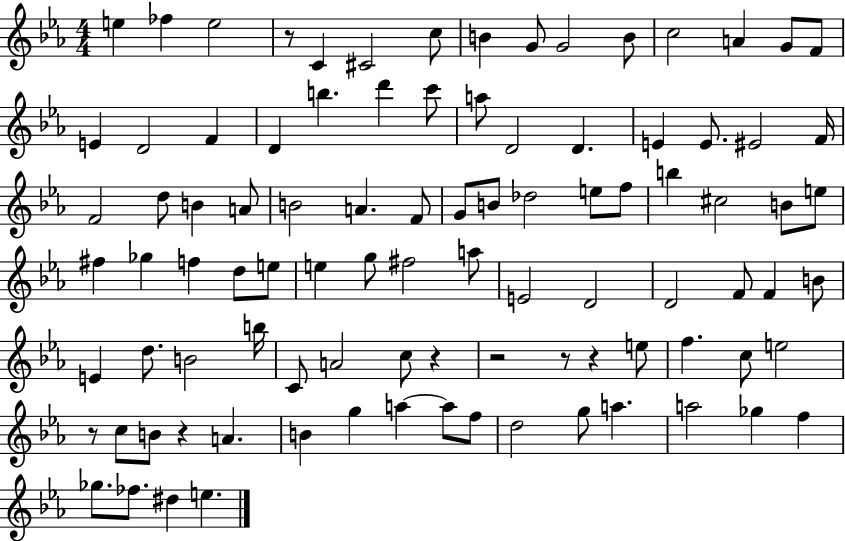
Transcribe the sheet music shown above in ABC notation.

X:1
T:
M:4/4
L:1/8
K:Eb
=e2 _f2 =e4 | z C2 ^C4 =c | =B2 G G4 =B | c4 =A2 G F |
=E2 D4 F2 | D2 =b3 d'2 c' | =a D4 D3 | =E2 =E3/2 ^E4 F/2 |
F4 d =B2 =A | =B4 =A3 F | G =B _d4 =e f | =b2 ^c4 =B =e |
^f2 _g2 =f2 d =e | =e2 g ^f4 =a | =E4 D4 | D4 F F2 =B |
=E2 d3/2 =B4 =b/2 | C =A4 c z2 | z4 z z2 =e | f3 c =e4 |
z c =B z2 =A3 | =B2 g2 =a2- =a f | d4 g =a3 | =a4 _g2 f2 |
_g3/2 _f3/2 ^d2 =e3 |]